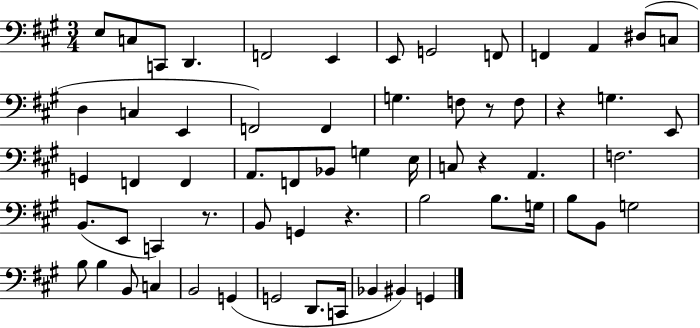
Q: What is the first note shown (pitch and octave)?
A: E3